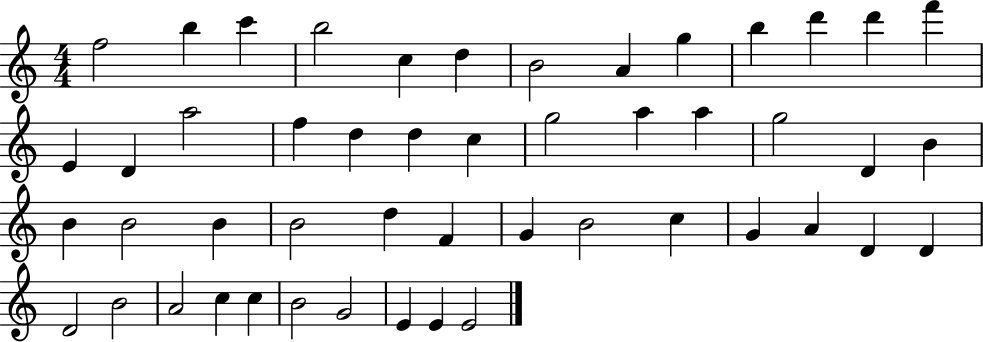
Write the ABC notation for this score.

X:1
T:
M:4/4
L:1/8
K:C
f4 b2 c'2 | b4 c2 d2 | B4 A2 g2 | b2 d'2 d'2 f'2 |
E2 D2 a4 | f2 d2 d2 c2 | g4 a2 a2 | g4 D2 B2 |
B2 B4 B2 | B4 d2 F2 | G2 B4 c2 | G2 A2 D2 D2 |
D4 B4 | A4 c2 c2 | B4 G4 | E2 E2 E4 |]